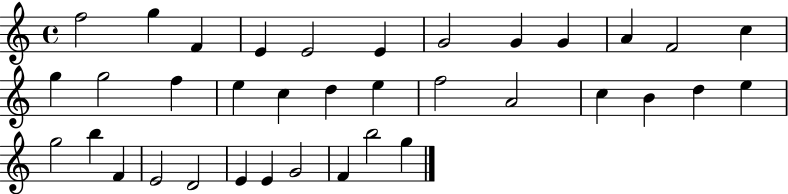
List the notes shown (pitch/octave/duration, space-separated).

F5/h G5/q F4/q E4/q E4/h E4/q G4/h G4/q G4/q A4/q F4/h C5/q G5/q G5/h F5/q E5/q C5/q D5/q E5/q F5/h A4/h C5/q B4/q D5/q E5/q G5/h B5/q F4/q E4/h D4/h E4/q E4/q G4/h F4/q B5/h G5/q